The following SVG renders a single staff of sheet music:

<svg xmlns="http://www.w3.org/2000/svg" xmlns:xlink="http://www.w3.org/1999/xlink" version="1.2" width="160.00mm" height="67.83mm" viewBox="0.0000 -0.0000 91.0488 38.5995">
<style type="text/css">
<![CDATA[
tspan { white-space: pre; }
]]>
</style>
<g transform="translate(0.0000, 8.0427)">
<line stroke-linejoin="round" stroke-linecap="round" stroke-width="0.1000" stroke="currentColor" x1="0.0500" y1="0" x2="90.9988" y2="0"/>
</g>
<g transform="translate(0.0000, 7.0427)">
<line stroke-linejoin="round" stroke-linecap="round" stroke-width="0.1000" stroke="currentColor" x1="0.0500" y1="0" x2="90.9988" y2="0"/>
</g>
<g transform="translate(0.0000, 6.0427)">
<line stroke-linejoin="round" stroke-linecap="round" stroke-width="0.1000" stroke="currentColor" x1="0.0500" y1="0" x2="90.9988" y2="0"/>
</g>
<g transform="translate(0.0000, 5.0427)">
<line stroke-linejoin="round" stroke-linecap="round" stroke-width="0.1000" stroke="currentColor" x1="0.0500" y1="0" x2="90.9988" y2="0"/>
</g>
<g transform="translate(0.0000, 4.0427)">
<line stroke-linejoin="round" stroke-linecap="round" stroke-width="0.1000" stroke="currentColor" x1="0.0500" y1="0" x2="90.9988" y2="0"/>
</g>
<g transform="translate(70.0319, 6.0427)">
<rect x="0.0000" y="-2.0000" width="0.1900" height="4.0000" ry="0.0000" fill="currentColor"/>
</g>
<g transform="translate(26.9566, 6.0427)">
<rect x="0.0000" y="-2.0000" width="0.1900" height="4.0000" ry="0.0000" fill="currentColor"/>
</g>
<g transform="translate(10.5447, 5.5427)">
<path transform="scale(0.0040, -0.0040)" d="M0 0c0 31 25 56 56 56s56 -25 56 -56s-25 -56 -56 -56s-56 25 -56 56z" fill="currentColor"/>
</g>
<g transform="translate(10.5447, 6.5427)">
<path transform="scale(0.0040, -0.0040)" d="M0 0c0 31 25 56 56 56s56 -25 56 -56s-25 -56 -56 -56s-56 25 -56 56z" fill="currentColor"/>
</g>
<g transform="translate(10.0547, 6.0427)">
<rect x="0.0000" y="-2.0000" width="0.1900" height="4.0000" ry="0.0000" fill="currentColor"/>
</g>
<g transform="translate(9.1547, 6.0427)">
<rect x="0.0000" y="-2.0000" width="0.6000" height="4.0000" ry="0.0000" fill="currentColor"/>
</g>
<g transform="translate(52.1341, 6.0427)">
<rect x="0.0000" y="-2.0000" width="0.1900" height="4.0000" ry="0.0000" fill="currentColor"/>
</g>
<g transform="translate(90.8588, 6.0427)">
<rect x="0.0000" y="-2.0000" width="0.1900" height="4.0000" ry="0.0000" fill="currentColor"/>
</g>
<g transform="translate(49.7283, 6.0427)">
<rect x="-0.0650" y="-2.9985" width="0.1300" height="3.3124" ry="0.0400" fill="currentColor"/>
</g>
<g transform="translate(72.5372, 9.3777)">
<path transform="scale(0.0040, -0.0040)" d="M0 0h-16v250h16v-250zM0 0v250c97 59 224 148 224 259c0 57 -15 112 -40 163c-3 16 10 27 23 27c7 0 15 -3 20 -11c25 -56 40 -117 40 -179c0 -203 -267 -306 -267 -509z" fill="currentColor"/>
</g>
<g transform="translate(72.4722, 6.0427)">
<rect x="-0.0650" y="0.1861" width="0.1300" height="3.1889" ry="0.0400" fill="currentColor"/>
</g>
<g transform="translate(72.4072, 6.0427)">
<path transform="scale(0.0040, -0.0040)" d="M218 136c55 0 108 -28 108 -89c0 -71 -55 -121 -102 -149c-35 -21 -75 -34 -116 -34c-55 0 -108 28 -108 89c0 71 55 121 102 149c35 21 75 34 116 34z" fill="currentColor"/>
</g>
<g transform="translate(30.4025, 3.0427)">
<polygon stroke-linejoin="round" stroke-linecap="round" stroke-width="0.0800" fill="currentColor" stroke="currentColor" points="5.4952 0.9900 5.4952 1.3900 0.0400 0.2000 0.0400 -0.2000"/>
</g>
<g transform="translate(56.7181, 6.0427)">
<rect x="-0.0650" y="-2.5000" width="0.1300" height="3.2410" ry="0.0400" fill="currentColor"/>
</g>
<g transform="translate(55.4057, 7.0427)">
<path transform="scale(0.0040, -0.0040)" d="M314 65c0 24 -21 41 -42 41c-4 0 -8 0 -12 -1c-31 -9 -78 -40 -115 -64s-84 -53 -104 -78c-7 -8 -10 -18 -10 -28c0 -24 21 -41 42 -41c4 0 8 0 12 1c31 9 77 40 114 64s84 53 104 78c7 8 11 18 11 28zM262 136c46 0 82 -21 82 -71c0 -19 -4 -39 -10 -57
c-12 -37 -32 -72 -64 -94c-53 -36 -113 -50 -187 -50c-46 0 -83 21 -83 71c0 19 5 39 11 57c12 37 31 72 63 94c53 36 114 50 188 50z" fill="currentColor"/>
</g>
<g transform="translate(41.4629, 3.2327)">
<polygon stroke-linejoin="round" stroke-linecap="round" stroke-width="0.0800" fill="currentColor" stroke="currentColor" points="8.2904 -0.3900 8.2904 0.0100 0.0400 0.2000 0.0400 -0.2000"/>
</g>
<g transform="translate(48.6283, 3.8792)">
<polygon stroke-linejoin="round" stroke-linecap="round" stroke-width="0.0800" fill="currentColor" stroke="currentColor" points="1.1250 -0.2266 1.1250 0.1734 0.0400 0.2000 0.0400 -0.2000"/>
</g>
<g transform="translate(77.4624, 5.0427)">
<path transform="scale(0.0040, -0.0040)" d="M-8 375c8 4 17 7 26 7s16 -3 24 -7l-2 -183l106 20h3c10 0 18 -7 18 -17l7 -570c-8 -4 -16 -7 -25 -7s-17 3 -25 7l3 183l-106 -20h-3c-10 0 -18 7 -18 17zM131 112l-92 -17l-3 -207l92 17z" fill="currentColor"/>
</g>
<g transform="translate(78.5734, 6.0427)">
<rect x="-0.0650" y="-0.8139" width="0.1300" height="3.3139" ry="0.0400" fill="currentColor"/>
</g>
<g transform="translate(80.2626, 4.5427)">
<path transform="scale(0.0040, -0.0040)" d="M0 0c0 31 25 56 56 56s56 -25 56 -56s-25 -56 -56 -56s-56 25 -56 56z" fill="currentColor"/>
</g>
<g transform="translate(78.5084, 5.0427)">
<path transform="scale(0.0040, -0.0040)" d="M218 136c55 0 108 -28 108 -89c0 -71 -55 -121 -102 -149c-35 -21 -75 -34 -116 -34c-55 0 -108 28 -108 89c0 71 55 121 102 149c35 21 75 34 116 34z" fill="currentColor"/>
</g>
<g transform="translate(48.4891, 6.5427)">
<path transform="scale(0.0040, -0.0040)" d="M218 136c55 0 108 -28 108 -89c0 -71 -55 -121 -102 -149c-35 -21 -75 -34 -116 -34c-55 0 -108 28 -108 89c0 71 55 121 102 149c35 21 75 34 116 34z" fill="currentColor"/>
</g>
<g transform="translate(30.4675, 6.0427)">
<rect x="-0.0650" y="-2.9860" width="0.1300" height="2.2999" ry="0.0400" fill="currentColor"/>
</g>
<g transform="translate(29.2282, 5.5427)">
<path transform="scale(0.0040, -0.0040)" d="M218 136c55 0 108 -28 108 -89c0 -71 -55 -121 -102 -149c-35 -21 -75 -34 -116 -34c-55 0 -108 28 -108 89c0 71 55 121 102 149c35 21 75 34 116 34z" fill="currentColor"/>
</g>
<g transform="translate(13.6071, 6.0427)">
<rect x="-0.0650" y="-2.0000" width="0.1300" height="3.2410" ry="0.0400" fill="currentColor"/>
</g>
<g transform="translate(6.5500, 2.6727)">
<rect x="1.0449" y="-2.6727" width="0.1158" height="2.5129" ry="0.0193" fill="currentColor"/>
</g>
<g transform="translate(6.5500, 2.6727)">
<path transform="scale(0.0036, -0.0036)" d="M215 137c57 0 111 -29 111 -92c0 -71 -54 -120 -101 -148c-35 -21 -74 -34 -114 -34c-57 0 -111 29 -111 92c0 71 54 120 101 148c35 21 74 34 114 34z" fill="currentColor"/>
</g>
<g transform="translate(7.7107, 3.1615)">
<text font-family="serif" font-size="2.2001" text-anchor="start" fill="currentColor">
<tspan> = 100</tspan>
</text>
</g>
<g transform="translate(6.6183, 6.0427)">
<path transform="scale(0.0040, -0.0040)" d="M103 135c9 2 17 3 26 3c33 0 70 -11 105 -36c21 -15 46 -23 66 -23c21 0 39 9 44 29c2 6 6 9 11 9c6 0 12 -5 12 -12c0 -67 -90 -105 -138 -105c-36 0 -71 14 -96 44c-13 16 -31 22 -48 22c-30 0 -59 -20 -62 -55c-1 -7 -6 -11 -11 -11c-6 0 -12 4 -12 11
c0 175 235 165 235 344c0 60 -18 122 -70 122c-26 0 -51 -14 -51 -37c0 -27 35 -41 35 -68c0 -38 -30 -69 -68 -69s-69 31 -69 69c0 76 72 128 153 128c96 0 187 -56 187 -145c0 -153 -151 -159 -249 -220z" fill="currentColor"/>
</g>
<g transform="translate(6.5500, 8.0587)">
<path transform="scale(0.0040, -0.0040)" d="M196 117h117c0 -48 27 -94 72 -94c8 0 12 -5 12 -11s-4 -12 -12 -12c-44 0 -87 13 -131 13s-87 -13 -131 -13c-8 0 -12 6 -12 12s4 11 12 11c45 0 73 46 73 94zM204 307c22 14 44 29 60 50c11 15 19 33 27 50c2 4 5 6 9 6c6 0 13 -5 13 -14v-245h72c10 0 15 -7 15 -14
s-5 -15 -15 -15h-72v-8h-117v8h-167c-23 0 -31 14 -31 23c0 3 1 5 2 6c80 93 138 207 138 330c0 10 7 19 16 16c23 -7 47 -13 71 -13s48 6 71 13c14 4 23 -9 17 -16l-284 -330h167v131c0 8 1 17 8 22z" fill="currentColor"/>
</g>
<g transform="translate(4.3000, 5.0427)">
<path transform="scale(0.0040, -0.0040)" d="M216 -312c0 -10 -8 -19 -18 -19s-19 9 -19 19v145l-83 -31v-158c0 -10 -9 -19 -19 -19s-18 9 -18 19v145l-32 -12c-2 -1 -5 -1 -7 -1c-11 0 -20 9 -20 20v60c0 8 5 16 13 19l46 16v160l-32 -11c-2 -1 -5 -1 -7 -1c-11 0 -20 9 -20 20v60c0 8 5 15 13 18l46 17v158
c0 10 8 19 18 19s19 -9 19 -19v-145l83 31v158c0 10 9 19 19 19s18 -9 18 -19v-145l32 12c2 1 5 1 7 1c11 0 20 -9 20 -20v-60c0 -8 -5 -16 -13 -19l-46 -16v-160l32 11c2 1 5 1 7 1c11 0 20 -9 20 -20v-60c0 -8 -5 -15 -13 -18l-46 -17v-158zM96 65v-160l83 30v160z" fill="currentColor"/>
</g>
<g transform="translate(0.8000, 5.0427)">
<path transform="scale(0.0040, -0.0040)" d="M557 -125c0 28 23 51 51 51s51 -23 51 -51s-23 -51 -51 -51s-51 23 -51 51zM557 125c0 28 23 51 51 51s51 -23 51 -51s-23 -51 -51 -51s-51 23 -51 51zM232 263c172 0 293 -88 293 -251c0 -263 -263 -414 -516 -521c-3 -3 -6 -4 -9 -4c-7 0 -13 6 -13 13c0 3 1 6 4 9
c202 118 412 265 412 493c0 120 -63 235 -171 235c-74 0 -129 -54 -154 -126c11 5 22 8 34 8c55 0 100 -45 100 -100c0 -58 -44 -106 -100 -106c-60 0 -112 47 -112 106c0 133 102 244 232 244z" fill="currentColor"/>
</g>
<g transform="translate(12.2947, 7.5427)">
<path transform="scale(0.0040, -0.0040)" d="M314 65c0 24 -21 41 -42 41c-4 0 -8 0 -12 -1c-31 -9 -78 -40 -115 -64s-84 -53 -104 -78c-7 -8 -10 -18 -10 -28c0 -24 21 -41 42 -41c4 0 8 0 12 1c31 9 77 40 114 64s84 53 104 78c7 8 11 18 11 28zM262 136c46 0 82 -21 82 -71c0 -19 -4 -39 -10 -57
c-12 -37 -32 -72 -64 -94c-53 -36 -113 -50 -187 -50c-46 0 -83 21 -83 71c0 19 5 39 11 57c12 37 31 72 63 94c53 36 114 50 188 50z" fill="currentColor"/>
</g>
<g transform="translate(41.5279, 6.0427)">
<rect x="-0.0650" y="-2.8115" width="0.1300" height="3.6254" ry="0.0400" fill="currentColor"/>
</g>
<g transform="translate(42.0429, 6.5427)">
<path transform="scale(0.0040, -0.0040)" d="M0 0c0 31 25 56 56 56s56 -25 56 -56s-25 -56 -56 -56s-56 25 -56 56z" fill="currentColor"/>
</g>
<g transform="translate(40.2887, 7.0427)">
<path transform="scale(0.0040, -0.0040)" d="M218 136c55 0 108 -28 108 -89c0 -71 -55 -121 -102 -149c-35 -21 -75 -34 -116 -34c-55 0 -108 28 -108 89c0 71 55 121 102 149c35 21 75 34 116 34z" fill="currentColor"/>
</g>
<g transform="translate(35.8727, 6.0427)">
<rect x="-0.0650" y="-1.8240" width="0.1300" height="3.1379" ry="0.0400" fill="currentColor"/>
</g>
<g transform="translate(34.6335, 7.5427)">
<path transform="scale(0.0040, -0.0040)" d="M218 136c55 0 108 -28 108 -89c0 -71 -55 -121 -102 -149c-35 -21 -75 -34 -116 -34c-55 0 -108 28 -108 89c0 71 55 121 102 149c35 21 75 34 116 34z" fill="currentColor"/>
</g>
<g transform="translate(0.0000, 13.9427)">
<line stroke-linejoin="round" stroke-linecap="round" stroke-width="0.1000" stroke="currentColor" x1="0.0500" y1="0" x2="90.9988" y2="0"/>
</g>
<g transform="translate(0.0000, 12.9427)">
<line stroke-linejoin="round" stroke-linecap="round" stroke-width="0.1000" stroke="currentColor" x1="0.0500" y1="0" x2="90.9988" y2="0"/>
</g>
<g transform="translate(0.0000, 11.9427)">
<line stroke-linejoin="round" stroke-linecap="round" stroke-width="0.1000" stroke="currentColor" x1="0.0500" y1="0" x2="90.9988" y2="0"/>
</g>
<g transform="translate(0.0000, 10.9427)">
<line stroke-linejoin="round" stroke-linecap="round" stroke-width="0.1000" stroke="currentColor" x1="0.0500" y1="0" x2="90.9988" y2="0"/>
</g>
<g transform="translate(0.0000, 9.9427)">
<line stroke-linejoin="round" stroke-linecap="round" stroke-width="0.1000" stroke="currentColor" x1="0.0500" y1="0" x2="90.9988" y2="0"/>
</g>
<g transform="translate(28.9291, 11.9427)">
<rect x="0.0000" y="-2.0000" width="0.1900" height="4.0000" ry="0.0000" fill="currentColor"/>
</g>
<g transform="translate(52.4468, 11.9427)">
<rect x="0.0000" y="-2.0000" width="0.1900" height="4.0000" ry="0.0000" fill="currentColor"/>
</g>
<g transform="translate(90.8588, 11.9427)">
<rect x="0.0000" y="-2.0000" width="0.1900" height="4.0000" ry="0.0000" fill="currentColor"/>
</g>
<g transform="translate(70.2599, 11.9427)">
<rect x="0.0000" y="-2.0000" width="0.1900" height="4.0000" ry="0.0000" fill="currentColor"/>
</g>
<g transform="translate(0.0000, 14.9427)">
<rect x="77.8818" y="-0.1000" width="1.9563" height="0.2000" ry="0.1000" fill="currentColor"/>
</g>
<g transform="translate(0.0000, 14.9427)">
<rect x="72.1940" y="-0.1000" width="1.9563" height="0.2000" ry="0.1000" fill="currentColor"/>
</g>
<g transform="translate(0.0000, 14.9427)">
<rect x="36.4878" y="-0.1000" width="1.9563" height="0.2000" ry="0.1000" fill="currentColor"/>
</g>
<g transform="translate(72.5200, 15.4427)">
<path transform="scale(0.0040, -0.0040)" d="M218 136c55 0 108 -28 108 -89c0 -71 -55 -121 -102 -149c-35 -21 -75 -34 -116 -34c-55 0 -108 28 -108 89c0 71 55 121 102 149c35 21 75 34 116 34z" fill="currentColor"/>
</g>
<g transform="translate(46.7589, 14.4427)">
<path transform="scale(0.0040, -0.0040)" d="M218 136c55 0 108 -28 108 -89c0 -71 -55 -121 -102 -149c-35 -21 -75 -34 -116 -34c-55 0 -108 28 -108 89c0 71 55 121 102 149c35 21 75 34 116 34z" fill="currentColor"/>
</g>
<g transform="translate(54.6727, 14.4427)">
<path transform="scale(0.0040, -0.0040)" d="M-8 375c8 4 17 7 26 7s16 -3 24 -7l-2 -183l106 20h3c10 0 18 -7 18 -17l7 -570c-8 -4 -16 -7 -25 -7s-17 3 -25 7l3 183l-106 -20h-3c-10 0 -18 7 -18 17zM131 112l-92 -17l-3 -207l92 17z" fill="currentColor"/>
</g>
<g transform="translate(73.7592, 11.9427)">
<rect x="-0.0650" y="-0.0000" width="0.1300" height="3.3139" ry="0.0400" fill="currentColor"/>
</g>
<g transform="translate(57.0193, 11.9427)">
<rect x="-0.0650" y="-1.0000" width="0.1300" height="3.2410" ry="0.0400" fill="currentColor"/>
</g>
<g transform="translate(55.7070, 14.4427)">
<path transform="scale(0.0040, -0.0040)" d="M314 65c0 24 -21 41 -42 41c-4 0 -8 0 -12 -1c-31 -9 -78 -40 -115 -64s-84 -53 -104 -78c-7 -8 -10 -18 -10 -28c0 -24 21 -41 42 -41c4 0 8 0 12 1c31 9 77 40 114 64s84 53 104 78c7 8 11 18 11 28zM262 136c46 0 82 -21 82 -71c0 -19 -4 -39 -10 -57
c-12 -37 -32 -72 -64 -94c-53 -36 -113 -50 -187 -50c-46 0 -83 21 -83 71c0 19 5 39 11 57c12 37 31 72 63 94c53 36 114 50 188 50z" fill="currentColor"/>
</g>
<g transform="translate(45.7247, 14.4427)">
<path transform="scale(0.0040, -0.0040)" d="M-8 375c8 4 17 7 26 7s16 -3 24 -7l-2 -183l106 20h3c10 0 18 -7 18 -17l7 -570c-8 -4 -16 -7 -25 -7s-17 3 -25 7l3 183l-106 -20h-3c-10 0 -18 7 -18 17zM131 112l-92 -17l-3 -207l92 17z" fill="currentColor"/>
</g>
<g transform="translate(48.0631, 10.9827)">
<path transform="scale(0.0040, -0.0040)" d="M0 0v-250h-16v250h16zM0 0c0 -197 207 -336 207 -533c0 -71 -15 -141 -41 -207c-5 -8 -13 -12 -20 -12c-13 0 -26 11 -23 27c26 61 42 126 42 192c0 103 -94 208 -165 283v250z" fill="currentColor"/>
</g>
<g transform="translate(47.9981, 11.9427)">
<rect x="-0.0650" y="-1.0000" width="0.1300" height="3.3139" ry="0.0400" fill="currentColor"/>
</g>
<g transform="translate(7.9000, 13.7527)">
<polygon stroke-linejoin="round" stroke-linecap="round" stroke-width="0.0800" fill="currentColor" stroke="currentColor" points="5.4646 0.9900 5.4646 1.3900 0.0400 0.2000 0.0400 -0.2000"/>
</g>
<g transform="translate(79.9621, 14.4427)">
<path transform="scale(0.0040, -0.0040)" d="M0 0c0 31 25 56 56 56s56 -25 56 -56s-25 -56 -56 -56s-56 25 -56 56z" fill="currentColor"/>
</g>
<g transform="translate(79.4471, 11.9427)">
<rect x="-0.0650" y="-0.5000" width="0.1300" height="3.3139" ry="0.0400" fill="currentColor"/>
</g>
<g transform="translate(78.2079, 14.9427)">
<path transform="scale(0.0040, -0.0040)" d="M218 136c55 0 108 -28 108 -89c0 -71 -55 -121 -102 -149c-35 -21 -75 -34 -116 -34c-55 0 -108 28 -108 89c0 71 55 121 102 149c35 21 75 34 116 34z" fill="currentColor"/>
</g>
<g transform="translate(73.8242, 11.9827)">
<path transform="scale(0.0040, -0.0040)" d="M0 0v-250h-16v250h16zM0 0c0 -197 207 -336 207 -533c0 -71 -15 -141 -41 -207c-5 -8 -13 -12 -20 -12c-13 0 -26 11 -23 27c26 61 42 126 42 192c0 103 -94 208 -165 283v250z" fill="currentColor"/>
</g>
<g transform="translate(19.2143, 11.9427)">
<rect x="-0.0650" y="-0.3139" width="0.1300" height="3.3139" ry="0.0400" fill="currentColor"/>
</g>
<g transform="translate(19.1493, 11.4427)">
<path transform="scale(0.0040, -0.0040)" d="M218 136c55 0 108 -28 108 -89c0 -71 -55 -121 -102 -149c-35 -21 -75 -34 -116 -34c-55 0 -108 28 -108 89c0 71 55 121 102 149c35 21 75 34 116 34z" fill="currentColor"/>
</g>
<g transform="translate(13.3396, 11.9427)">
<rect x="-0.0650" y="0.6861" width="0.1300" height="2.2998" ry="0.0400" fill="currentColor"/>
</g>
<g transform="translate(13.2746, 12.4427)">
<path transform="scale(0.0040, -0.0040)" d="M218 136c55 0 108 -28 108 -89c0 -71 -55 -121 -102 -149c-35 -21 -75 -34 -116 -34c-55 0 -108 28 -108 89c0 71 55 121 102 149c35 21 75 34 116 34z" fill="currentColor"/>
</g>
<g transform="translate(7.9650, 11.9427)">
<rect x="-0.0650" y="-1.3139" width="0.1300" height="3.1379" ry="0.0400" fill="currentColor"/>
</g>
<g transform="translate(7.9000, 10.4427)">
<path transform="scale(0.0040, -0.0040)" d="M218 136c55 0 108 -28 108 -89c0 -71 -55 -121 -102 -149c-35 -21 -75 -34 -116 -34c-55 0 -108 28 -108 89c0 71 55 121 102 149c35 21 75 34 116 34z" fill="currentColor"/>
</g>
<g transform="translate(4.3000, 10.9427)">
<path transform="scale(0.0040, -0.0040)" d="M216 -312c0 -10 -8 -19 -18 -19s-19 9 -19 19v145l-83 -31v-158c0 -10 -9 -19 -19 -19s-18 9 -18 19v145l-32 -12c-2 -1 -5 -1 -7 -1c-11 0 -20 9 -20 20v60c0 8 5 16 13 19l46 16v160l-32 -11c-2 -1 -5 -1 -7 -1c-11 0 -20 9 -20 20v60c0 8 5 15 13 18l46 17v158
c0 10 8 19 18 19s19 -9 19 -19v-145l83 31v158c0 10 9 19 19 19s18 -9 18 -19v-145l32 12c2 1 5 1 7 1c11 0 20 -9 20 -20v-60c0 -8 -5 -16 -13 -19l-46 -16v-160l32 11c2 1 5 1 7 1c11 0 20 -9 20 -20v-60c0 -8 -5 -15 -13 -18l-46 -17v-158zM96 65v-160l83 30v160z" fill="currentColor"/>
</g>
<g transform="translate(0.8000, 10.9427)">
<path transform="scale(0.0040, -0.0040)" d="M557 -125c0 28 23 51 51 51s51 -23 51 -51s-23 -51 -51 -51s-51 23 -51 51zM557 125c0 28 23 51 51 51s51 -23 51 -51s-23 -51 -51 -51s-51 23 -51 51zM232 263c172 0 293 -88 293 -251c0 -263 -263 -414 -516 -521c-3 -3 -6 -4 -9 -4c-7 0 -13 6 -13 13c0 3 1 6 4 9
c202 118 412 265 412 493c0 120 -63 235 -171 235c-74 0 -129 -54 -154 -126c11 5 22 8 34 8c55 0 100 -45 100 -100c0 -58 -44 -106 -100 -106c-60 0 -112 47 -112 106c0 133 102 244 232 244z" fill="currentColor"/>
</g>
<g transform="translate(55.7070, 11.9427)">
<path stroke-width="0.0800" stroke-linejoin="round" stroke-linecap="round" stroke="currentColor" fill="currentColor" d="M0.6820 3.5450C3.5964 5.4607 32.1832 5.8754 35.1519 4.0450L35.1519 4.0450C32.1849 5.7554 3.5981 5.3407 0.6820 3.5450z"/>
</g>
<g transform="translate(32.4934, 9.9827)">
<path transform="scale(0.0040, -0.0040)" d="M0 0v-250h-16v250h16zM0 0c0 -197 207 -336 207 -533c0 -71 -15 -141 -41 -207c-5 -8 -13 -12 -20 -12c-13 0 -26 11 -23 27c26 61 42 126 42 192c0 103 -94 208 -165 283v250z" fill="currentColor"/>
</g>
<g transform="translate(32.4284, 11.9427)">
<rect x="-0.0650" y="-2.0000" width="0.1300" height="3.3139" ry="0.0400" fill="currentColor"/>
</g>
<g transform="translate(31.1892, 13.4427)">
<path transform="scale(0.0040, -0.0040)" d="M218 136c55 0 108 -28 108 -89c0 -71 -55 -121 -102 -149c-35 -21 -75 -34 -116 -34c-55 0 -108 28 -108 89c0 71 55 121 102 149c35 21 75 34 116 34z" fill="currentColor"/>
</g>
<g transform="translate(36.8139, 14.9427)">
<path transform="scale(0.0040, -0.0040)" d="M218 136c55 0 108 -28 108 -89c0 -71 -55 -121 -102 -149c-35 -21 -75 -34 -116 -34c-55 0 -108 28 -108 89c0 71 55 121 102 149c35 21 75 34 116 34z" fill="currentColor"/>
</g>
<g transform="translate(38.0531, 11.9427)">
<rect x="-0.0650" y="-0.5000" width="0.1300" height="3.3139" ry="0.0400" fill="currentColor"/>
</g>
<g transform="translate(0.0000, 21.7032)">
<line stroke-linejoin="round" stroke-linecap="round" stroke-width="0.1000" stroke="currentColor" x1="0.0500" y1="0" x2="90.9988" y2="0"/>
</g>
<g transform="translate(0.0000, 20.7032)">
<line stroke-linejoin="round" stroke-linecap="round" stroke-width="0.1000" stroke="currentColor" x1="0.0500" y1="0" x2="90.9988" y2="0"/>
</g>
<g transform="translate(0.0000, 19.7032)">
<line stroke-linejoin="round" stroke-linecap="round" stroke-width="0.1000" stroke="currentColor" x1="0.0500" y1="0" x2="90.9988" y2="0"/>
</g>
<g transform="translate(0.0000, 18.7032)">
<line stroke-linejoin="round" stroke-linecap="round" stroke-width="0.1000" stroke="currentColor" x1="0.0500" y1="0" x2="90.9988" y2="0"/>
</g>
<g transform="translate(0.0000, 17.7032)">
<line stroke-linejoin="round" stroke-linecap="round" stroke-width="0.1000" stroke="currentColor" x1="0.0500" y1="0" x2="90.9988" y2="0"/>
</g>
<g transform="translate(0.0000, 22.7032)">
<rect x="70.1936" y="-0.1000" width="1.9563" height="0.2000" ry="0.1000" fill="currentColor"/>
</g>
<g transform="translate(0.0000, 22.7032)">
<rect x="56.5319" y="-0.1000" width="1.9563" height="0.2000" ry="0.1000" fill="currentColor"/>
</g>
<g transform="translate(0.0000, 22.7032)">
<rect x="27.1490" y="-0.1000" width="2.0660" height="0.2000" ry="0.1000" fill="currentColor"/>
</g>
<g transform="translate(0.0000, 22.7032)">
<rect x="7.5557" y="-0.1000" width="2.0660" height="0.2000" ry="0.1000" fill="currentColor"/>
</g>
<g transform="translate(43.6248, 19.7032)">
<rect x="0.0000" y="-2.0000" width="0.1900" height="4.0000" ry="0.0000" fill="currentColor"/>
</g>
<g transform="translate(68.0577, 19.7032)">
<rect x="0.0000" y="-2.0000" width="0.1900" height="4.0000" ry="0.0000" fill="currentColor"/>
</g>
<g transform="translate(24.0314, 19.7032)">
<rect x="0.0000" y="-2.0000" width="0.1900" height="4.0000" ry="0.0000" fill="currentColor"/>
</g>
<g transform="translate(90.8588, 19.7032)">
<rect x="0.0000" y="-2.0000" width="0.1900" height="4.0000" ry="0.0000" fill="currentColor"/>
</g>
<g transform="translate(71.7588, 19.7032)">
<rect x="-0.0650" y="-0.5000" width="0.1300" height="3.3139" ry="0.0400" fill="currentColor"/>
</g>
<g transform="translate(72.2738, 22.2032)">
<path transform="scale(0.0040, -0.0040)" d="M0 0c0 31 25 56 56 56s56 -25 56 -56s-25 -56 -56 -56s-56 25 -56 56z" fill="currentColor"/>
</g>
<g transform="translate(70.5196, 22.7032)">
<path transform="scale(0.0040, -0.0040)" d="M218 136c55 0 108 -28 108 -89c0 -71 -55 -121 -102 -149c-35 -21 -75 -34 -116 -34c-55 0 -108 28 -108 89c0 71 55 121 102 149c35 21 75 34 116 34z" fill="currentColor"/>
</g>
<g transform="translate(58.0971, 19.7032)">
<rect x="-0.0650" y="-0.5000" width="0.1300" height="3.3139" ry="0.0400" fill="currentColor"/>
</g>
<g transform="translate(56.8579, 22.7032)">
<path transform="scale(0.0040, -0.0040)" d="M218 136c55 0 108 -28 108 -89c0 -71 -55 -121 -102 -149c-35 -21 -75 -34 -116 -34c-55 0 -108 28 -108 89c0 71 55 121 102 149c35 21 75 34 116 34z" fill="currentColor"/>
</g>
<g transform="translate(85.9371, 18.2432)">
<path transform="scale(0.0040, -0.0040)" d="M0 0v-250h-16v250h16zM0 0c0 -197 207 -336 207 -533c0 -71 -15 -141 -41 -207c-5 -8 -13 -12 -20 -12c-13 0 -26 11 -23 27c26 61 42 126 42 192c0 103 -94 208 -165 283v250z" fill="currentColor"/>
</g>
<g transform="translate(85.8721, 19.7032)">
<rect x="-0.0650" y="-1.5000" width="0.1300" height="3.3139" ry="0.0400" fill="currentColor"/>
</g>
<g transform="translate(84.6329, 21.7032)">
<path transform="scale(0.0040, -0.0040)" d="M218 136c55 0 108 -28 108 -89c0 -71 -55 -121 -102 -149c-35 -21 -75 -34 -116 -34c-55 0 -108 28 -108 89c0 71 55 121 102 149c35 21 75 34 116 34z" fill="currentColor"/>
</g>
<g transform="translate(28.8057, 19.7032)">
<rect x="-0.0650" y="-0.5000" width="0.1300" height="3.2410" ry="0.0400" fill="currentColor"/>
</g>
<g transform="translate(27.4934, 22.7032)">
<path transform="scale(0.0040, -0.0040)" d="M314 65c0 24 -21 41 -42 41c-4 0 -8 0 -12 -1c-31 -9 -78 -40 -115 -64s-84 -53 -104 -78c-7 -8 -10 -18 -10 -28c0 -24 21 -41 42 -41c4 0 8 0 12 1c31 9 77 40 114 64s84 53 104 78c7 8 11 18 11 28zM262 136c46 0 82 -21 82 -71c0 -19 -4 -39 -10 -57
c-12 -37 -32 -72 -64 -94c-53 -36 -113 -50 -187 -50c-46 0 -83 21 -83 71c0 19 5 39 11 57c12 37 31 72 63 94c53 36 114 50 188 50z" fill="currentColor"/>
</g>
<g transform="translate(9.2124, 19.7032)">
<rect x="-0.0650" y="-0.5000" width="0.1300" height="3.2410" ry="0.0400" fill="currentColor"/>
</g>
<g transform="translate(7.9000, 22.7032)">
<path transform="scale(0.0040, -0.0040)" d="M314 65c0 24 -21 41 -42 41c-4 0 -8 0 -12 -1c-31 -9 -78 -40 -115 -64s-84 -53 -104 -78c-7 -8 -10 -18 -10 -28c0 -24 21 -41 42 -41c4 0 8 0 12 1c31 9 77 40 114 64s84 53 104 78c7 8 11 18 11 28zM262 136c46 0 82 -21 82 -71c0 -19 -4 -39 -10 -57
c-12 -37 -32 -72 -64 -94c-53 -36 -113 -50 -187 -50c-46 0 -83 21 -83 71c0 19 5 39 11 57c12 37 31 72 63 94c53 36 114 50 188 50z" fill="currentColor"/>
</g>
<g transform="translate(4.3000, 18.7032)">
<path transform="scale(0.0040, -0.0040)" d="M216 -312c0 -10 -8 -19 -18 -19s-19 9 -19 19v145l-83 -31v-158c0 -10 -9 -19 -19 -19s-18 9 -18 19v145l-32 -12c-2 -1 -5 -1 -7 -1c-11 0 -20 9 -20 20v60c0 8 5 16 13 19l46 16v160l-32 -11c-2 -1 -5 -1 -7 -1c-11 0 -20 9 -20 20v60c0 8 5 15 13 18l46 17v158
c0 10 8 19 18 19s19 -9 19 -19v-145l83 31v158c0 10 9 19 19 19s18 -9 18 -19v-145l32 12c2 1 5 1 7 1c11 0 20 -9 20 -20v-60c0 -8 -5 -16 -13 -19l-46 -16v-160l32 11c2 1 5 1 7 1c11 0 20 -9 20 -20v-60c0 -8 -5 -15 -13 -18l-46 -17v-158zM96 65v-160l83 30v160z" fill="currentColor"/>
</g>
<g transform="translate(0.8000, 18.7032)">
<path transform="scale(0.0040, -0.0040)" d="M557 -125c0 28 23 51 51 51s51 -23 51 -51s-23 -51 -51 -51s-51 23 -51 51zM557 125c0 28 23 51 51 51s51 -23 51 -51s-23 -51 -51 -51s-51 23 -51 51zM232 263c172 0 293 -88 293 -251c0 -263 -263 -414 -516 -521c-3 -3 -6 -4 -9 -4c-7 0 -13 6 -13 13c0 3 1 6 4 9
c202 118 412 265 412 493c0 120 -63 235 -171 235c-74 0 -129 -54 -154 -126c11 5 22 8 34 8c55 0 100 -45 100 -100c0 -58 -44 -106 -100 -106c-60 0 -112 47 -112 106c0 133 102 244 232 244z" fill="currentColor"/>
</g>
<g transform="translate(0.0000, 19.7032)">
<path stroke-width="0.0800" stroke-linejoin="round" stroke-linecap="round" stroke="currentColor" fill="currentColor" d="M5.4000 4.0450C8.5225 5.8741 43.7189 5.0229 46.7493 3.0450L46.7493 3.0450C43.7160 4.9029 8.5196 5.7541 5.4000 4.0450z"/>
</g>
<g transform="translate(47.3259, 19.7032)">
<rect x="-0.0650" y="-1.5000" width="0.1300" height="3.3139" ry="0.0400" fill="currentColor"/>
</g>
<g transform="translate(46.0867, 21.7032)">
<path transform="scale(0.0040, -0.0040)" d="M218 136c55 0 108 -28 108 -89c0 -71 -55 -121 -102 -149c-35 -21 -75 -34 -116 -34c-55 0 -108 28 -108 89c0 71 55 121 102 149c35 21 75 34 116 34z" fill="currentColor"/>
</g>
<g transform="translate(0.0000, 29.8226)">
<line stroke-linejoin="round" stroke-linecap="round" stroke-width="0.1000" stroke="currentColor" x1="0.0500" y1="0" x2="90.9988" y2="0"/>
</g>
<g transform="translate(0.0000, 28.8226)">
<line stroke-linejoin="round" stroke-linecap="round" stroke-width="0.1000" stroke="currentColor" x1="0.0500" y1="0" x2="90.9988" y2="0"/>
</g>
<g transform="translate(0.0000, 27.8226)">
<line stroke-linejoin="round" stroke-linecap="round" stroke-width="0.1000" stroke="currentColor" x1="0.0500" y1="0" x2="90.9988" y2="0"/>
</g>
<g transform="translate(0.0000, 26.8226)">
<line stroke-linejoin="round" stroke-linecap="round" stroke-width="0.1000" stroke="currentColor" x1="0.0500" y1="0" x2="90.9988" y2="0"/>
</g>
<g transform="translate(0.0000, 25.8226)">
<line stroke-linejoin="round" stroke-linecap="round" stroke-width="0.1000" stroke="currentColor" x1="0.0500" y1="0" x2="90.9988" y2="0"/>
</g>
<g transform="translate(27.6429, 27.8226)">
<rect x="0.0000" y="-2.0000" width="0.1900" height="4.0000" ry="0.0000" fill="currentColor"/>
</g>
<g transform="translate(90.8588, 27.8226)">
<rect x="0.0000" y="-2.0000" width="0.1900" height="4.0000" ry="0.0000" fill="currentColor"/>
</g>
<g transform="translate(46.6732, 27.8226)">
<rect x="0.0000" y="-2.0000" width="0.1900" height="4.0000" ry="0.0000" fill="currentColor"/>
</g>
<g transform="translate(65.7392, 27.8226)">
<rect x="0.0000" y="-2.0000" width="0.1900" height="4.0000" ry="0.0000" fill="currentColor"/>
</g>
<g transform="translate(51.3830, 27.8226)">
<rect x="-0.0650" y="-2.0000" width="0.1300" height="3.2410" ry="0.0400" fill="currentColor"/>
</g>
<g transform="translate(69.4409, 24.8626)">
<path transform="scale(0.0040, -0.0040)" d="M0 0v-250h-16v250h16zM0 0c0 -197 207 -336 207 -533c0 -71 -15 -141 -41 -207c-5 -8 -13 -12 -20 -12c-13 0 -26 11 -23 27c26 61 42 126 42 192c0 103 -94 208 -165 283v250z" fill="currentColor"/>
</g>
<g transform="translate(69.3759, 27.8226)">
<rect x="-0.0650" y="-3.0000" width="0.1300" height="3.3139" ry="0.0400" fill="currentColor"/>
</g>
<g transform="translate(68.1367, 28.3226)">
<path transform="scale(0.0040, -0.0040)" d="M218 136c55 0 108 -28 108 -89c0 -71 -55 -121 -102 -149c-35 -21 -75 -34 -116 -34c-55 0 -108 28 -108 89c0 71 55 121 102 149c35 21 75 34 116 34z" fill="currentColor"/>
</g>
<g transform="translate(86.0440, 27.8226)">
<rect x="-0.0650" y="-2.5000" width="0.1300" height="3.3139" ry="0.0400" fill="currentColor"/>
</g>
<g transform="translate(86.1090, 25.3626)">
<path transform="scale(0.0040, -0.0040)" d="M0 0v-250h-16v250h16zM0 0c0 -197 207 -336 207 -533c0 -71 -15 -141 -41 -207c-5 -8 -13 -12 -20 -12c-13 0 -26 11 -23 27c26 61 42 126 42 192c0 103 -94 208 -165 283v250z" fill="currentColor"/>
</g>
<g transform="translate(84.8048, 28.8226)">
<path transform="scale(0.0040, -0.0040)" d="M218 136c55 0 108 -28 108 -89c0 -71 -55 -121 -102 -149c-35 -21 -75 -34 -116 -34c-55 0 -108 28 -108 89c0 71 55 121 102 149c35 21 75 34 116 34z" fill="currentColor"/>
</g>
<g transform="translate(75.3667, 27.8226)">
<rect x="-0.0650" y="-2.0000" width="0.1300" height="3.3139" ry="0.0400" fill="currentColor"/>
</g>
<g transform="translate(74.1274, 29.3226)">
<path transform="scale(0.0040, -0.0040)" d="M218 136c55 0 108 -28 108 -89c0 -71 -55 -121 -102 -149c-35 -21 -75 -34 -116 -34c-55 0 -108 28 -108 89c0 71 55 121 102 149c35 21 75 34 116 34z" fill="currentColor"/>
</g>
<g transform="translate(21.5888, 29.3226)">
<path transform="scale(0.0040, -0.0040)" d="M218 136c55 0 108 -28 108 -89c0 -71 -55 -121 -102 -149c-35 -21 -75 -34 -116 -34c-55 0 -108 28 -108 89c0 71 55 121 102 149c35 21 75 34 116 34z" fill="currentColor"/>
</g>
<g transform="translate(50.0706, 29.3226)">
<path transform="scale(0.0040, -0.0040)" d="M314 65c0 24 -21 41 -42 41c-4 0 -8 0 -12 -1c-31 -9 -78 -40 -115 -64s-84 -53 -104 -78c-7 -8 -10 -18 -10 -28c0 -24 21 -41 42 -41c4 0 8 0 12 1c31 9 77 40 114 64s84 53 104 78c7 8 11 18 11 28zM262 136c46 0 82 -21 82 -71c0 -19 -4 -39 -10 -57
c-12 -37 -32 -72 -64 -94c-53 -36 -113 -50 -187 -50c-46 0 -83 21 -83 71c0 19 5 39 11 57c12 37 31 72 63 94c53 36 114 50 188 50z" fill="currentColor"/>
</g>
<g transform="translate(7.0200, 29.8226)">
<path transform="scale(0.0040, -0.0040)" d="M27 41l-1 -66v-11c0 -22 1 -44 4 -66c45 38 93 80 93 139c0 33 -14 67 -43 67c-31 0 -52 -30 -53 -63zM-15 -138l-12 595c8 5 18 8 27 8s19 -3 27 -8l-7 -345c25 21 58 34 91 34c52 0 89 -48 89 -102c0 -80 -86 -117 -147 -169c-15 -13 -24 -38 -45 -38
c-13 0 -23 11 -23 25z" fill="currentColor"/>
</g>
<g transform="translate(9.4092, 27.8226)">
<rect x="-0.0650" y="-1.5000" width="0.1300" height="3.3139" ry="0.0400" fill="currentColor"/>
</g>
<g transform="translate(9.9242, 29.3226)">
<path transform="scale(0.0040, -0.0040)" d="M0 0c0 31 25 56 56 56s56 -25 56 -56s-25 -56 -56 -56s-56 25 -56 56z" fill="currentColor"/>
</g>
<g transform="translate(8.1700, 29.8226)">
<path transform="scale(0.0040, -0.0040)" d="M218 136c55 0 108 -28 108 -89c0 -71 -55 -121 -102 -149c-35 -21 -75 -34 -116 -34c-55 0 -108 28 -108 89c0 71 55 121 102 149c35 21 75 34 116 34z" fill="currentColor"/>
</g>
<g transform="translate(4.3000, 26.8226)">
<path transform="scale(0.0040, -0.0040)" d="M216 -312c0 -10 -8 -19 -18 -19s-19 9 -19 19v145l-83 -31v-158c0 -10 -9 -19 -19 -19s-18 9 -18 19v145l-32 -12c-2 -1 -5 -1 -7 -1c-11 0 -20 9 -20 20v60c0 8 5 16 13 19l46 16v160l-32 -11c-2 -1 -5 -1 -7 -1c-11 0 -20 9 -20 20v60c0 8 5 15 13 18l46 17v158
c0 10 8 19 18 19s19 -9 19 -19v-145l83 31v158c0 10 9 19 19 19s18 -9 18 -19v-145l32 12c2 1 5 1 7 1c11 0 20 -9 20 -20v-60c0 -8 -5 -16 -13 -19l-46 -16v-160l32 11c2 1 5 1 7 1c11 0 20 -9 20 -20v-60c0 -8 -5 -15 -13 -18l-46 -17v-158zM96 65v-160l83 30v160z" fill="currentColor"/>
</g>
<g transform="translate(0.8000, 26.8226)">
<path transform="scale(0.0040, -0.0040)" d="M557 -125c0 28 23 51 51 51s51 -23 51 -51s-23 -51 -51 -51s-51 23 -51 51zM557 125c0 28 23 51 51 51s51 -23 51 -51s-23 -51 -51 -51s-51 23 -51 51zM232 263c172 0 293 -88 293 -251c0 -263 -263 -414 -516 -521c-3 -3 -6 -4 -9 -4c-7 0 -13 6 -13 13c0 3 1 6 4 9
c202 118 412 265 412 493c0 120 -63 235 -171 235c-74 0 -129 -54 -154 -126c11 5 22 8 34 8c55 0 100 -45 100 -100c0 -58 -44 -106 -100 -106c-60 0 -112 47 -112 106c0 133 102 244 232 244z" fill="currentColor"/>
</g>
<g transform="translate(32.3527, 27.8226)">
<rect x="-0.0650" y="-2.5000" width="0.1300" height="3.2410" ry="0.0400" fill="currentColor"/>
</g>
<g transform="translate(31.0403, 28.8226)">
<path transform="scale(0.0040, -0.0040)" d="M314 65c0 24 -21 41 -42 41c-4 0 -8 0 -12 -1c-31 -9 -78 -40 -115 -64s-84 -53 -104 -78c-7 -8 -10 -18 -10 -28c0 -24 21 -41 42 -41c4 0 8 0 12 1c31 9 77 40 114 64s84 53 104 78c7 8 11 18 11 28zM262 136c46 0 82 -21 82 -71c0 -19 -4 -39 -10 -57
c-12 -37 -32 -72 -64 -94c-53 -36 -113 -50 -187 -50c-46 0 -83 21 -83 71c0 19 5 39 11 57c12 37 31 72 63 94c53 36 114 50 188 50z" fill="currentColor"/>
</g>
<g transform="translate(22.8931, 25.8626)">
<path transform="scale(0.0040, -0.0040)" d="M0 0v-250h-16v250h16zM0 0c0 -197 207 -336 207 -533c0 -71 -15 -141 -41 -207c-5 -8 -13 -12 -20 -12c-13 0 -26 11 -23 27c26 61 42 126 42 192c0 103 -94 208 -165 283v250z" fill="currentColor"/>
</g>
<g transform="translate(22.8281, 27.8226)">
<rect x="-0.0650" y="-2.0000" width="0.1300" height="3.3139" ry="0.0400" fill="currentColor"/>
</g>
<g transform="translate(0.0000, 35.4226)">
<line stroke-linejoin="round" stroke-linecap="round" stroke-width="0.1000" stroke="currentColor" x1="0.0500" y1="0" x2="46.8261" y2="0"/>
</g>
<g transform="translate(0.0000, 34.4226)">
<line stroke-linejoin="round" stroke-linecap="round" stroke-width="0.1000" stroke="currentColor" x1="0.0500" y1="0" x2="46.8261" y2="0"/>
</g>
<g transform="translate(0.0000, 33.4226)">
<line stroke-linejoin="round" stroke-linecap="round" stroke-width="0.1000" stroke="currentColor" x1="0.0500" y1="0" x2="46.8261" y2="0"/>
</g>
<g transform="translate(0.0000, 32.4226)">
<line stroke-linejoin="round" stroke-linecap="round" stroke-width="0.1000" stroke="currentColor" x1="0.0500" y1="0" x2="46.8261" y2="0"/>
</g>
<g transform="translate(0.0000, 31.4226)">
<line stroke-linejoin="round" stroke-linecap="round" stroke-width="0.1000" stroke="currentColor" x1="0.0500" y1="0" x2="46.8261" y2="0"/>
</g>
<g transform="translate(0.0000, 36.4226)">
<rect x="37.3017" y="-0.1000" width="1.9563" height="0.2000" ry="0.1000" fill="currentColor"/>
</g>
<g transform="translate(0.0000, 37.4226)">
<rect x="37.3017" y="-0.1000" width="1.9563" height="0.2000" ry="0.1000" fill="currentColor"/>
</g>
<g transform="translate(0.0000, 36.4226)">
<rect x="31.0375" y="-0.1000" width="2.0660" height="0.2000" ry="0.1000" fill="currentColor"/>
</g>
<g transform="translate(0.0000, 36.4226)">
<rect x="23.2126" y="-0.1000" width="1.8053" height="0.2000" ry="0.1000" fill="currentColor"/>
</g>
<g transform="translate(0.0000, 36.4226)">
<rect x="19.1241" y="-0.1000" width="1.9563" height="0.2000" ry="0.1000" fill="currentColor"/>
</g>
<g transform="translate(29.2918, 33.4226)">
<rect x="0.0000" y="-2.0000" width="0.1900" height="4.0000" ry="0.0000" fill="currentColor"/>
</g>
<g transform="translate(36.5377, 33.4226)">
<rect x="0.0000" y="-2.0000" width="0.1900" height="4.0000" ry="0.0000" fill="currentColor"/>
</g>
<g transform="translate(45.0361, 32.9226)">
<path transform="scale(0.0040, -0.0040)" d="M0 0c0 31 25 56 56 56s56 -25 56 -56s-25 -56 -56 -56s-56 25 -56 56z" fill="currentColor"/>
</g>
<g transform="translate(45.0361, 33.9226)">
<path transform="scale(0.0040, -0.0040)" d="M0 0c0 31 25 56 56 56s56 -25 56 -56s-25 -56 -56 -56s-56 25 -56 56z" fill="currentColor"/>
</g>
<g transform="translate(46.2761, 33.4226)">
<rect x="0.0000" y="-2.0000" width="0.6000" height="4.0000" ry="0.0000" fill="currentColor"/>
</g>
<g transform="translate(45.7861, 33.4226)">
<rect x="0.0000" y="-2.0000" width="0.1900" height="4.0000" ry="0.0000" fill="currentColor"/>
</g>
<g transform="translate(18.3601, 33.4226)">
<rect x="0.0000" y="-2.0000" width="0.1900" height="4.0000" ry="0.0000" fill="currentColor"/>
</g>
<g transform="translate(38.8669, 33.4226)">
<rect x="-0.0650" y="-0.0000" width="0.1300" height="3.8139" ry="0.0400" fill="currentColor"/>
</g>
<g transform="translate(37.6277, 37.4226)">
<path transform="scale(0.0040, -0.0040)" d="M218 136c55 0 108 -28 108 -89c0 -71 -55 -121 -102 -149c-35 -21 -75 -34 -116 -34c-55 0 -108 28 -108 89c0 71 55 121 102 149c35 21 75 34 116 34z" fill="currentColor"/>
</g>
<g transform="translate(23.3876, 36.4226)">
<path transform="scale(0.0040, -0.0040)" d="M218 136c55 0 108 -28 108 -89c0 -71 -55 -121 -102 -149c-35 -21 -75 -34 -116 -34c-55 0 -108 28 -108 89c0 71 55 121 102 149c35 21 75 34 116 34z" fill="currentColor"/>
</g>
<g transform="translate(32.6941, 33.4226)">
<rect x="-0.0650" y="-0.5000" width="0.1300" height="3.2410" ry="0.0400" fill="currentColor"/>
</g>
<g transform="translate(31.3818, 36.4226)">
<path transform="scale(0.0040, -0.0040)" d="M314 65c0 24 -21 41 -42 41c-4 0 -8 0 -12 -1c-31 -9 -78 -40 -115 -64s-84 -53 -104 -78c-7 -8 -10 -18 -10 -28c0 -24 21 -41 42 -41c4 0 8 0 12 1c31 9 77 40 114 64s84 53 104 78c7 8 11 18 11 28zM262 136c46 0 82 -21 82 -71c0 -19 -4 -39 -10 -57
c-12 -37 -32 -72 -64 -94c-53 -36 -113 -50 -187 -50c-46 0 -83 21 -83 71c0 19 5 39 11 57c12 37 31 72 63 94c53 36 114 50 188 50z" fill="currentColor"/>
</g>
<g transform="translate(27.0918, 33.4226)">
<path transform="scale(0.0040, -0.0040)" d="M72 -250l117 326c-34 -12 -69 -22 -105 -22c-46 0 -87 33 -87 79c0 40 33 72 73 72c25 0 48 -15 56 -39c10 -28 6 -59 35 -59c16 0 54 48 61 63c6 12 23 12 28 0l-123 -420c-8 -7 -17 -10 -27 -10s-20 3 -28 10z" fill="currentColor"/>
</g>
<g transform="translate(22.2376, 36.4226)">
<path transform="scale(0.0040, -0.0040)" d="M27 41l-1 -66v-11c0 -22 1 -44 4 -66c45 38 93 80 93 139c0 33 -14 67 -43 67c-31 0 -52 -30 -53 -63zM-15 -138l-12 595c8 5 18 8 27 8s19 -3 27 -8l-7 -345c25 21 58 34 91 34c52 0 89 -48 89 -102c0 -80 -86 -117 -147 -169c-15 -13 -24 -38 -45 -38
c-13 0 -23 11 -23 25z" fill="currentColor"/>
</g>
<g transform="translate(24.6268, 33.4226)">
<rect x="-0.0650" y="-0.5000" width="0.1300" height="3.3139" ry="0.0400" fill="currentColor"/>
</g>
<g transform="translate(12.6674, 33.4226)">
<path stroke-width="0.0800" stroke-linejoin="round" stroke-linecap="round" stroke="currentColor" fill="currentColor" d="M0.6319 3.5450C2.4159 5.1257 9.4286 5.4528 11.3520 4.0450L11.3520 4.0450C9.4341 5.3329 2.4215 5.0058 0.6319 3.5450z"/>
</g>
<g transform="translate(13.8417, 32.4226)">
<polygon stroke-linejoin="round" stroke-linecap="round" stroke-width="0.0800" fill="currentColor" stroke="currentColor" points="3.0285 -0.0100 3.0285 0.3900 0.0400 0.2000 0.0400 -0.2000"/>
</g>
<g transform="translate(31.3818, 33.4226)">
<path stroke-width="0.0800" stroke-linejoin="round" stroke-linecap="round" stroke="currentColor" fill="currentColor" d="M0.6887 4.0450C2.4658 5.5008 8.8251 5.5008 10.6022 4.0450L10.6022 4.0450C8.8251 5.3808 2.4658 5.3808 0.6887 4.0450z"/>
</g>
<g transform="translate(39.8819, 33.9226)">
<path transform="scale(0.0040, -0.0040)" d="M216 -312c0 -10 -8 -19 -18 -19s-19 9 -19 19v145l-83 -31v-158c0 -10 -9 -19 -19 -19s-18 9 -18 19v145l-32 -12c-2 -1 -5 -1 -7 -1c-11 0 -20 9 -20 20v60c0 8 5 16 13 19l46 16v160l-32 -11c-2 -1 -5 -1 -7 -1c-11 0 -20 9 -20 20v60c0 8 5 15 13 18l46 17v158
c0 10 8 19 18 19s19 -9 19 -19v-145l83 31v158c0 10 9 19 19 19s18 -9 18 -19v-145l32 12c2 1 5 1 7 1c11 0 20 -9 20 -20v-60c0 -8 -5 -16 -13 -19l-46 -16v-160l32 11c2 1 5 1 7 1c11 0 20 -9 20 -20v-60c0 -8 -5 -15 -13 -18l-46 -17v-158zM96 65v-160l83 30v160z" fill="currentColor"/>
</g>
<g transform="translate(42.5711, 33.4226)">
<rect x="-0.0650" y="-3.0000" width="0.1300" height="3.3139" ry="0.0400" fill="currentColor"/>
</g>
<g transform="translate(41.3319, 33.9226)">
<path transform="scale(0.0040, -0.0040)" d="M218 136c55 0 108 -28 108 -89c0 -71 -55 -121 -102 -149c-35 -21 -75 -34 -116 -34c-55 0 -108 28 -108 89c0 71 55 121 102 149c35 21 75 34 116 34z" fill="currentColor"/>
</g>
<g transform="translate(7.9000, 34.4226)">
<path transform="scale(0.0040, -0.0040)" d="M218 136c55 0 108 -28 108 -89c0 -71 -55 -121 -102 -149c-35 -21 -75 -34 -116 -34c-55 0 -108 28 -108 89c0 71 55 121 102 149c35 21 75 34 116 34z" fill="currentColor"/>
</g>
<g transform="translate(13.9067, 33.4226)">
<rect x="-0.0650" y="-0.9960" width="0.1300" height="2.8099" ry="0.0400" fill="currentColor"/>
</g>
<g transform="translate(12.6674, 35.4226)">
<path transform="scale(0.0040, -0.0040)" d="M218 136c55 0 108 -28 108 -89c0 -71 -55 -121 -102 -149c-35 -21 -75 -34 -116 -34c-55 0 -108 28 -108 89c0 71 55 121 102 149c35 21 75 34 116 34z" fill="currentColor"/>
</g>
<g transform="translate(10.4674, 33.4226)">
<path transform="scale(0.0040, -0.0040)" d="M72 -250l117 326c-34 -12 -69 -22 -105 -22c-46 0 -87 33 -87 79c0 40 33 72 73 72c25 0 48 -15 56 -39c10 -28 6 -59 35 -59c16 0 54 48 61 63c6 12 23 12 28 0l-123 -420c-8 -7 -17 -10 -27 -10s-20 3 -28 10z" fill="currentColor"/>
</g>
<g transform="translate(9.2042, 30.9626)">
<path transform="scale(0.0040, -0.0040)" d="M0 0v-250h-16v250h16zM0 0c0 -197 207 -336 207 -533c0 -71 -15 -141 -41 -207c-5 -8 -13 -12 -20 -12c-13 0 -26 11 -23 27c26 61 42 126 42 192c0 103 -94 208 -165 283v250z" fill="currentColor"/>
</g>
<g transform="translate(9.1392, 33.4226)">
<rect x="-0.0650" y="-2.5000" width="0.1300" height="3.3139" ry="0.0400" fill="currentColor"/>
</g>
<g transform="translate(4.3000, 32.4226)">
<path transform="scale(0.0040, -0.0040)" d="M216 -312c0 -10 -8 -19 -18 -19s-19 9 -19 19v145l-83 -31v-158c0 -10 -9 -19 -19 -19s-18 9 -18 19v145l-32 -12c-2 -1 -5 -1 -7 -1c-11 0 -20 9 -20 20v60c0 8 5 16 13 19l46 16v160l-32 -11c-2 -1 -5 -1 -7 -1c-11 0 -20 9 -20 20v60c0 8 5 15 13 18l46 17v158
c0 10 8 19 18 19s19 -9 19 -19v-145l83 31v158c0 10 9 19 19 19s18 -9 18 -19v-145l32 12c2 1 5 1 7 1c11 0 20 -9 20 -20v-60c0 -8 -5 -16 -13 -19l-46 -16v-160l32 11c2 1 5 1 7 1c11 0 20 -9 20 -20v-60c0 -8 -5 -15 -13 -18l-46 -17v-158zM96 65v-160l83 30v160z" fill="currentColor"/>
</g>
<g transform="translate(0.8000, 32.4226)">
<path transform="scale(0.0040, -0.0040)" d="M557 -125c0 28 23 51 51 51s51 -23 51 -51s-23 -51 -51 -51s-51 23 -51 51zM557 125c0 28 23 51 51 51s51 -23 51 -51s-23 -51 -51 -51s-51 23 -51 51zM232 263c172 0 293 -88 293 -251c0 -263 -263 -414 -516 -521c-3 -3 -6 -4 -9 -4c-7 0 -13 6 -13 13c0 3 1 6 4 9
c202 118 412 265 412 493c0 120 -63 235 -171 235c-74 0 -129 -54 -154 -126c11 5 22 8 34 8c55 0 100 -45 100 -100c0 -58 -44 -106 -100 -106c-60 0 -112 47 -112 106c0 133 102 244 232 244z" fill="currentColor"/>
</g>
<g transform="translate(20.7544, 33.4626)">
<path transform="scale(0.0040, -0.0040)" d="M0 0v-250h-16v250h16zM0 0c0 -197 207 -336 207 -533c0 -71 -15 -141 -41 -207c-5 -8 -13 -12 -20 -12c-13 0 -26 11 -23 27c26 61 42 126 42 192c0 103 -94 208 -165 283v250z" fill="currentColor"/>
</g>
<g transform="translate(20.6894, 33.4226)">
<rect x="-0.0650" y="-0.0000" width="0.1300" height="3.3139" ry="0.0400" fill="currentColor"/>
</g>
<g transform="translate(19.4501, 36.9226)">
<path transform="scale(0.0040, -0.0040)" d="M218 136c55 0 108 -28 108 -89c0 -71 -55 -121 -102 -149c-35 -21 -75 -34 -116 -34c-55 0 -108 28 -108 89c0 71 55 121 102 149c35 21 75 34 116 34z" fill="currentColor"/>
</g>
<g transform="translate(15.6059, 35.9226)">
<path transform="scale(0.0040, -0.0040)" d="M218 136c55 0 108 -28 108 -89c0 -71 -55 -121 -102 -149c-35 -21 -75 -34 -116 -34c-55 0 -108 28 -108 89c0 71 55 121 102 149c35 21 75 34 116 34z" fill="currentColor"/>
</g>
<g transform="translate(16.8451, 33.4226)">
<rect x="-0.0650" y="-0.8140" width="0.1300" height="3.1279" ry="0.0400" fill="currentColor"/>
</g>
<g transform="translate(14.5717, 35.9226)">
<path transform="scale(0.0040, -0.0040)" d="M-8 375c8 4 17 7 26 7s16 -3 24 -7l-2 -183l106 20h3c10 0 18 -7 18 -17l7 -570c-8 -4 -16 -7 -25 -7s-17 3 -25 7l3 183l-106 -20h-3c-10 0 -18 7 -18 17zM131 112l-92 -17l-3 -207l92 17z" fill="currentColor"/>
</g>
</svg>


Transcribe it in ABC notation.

X:1
T:
M:2/4
L:1/8
Q:1/4=100
K:G clef=bass
|: A,,4 | E, A,, B,,3/2 C,/2 | B,,4 | D, =F,3 |
G, C, E,2 | A,, E,,2 =F,, | (=F,,4 | D,, E,,3 |
E,,4 | E,,4 | G,,2) E,,2 | E,,3 G,, |
_G,,3 A,, | B,,4 | A,,4 | C, A,,2 B,, |
B,, z (G,, =F,, | D,, _E,,2) z | (E,,4 | C,,2 ^C,2) :|